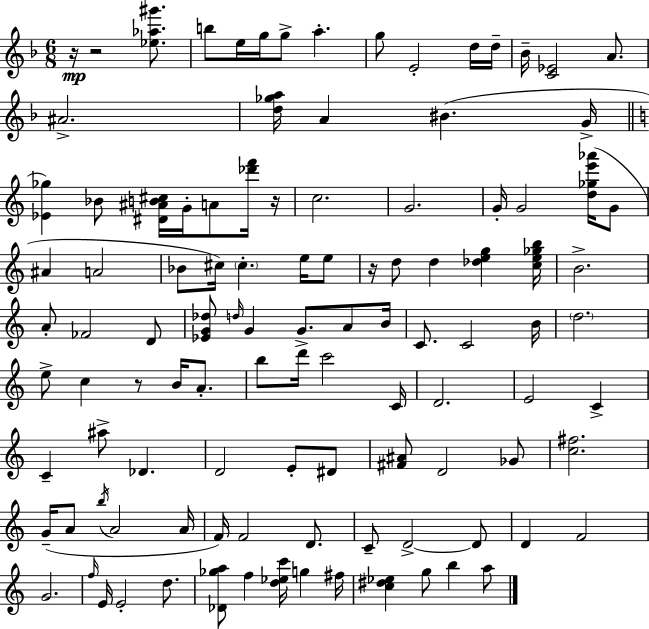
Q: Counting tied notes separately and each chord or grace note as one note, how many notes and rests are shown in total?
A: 108